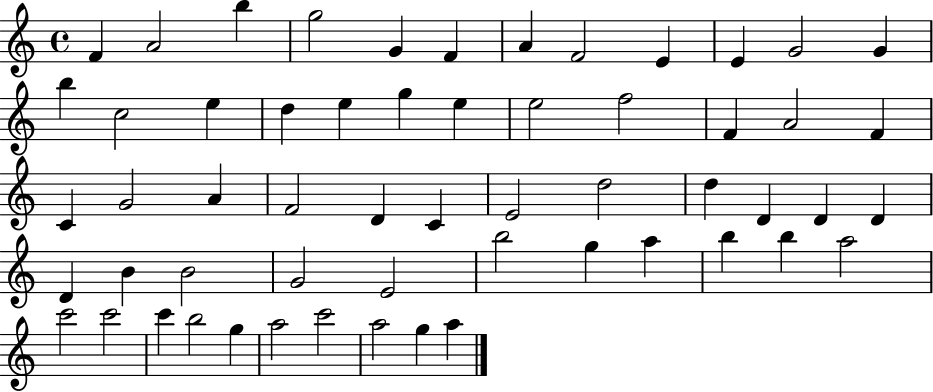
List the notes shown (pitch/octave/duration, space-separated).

F4/q A4/h B5/q G5/h G4/q F4/q A4/q F4/h E4/q E4/q G4/h G4/q B5/q C5/h E5/q D5/q E5/q G5/q E5/q E5/h F5/h F4/q A4/h F4/q C4/q G4/h A4/q F4/h D4/q C4/q E4/h D5/h D5/q D4/q D4/q D4/q D4/q B4/q B4/h G4/h E4/h B5/h G5/q A5/q B5/q B5/q A5/h C6/h C6/h C6/q B5/h G5/q A5/h C6/h A5/h G5/q A5/q